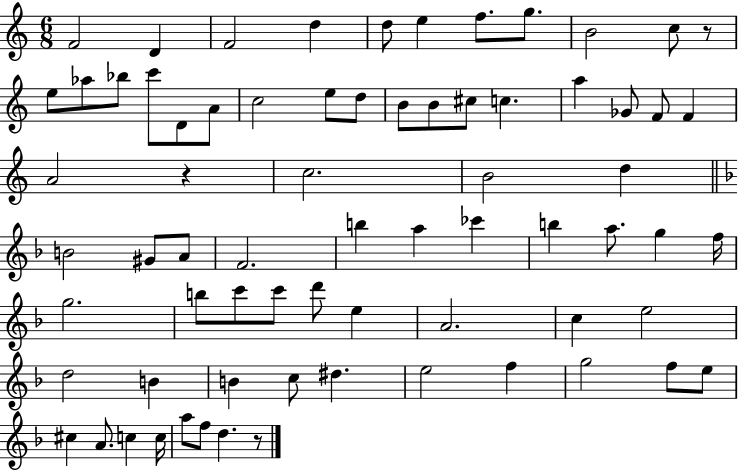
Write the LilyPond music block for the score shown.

{
  \clef treble
  \numericTimeSignature
  \time 6/8
  \key c \major
  f'2 d'4 | f'2 d''4 | d''8 e''4 f''8. g''8. | b'2 c''8 r8 | \break e''8 aes''8 bes''8 c'''8 d'8 a'8 | c''2 e''8 d''8 | b'8 b'8 cis''8 c''4. | a''4 ges'8 f'8 f'4 | \break a'2 r4 | c''2. | b'2 d''4 | \bar "||" \break \key f \major b'2 gis'8 a'8 | f'2. | b''4 a''4 ces'''4 | b''4 a''8. g''4 f''16 | \break g''2. | b''8 c'''8 c'''8 d'''8 e''4 | a'2. | c''4 e''2 | \break d''2 b'4 | b'4 c''8 dis''4. | e''2 f''4 | g''2 f''8 e''8 | \break cis''4 a'8. c''4 c''16 | a''8 f''8 d''4. r8 | \bar "|."
}